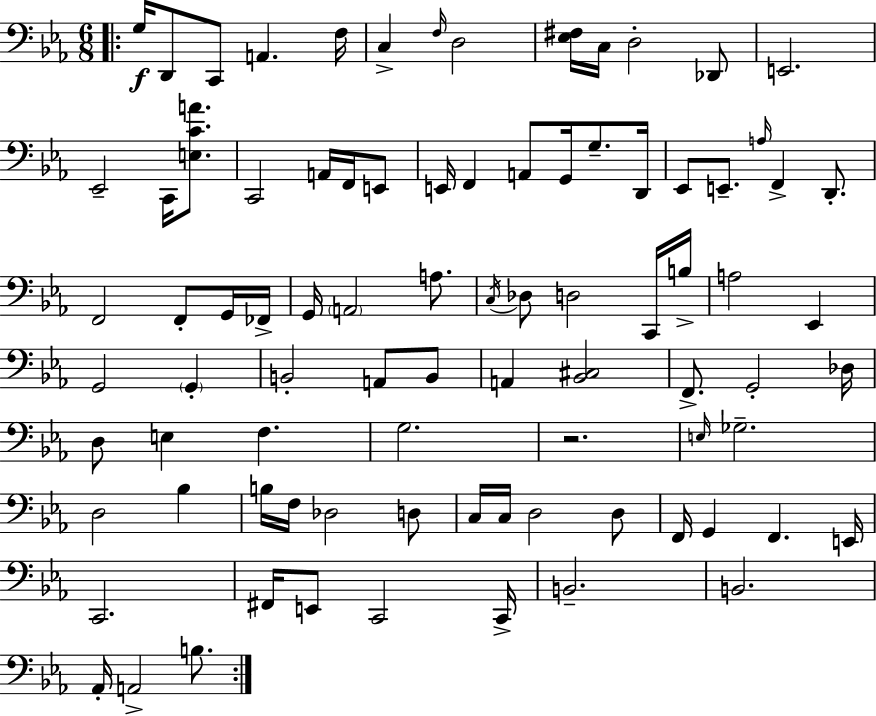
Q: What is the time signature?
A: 6/8